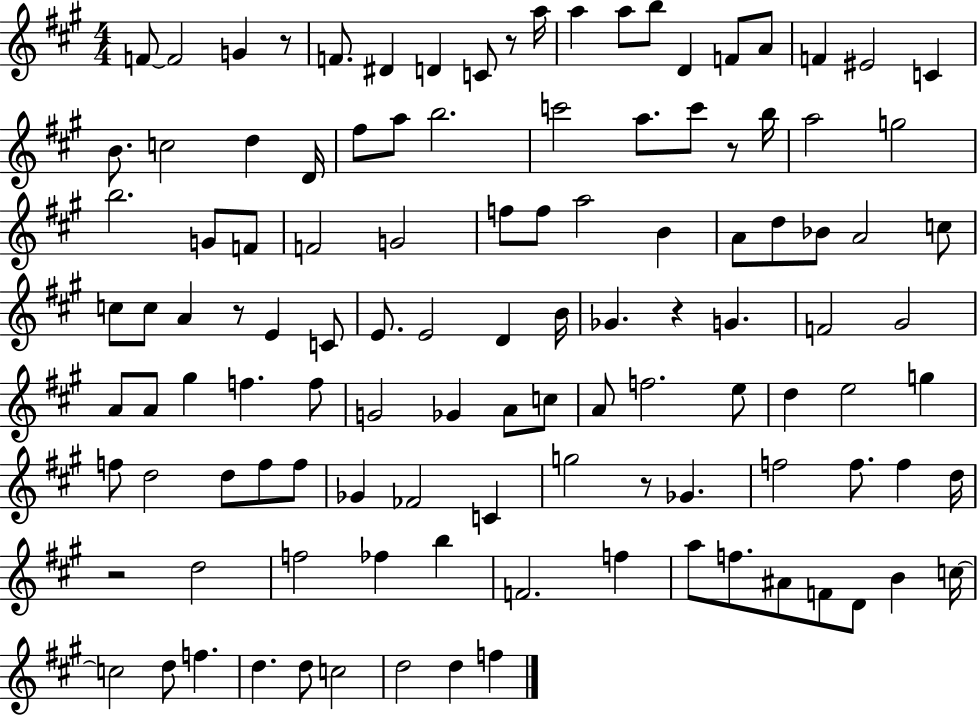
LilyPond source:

{
  \clef treble
  \numericTimeSignature
  \time 4/4
  \key a \major
  f'8~ f'2 g'4 r8 | f'8. dis'4 d'4 c'8 r8 a''16 | a''4 a''8 b''8 d'4 f'8 a'8 | f'4 eis'2 c'4 | \break b'8. c''2 d''4 d'16 | fis''8 a''8 b''2. | c'''2 a''8. c'''8 r8 b''16 | a''2 g''2 | \break b''2. g'8 f'8 | f'2 g'2 | f''8 f''8 a''2 b'4 | a'8 d''8 bes'8 a'2 c''8 | \break c''8 c''8 a'4 r8 e'4 c'8 | e'8. e'2 d'4 b'16 | ges'4. r4 g'4. | f'2 gis'2 | \break a'8 a'8 gis''4 f''4. f''8 | g'2 ges'4 a'8 c''8 | a'8 f''2. e''8 | d''4 e''2 g''4 | \break f''8 d''2 d''8 f''8 f''8 | ges'4 fes'2 c'4 | g''2 r8 ges'4. | f''2 f''8. f''4 d''16 | \break r2 d''2 | f''2 fes''4 b''4 | f'2. f''4 | a''8 f''8. ais'8 f'8 d'8 b'4 c''16~ | \break c''2 d''8 f''4. | d''4. d''8 c''2 | d''2 d''4 f''4 | \bar "|."
}